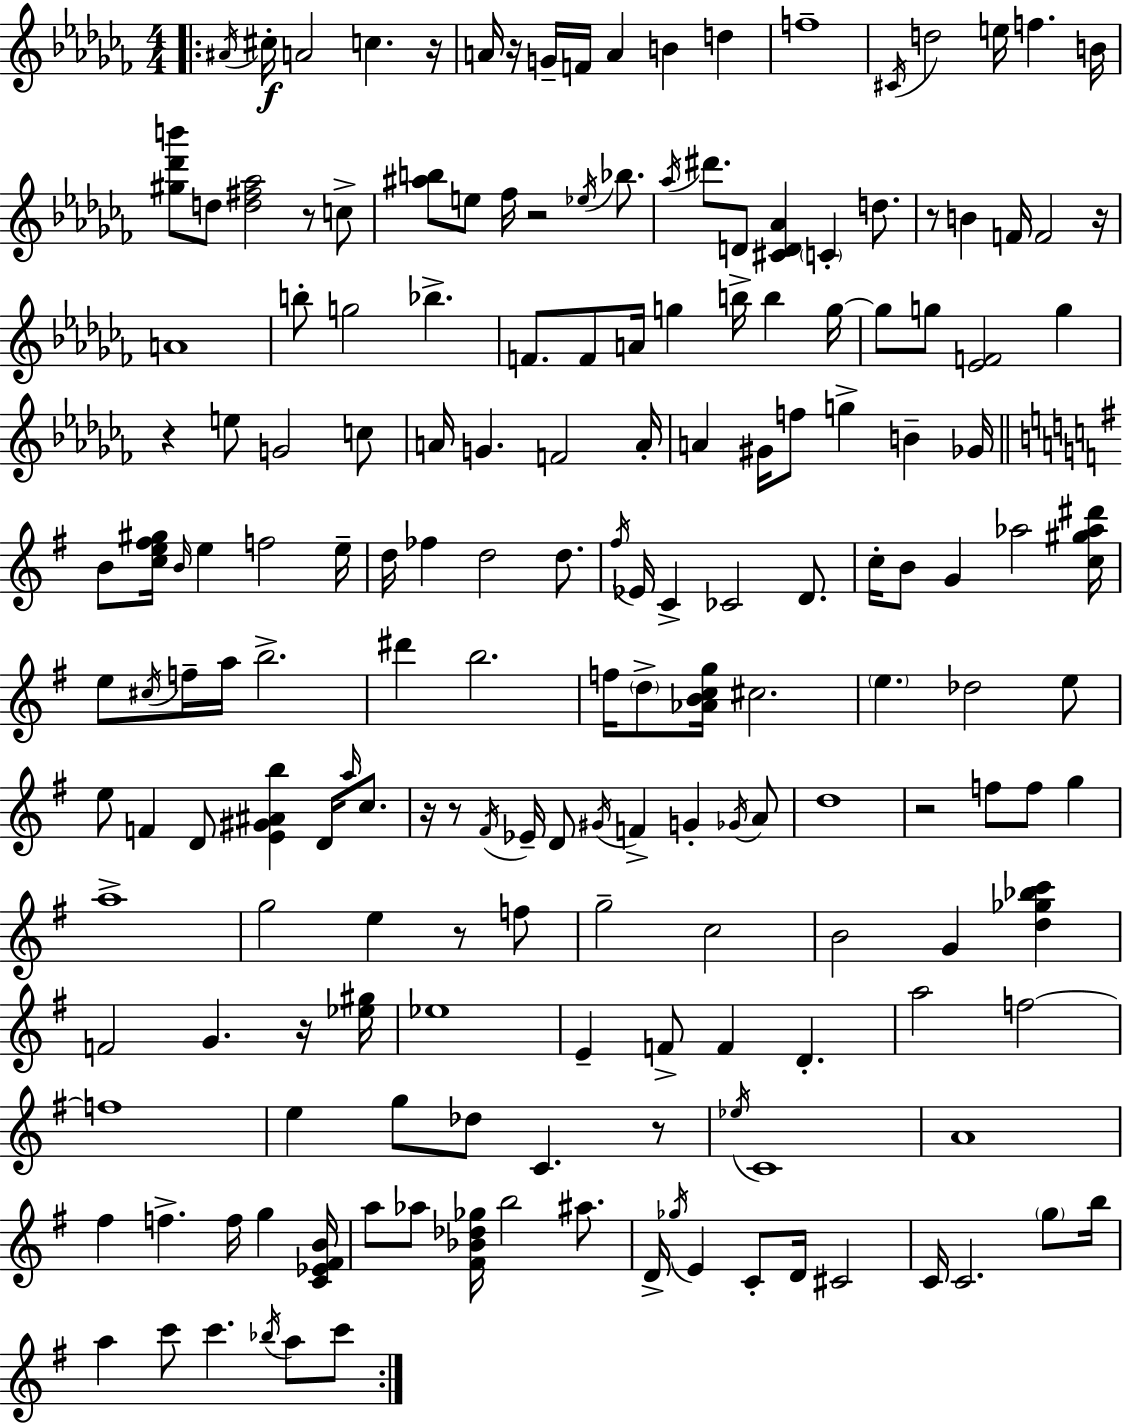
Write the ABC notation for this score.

X:1
T:
M:4/4
L:1/8
K:Abm
|: {/^A/2} !f!.^c/2 =A4 =c3 z/2 | =A/2 z/2 !tenuto!=G/2 =F/2 =A2 =B2 =d2 | !tenuto!=f8 | {/^C/2} =d4 =e/2 =f3 =B/2 |
[^gd'=b'] =d [=d^fa]4 z !accent!=c | [^a=b] =e f/2 z4 {/_e/2} _b3/2 | {/a/2} ^d'3/2 =D [^C=DA]2 .=C2 =d3/2 | z =B2 =F/2 =F4 z/2 |
=A8 | .=b =g4 !accent!_b3 | =F3/2 =F =A/2 =g2 !accent!=b/2 =b2 =g/2- | =g =g [E=F]4 =g2 |
z2 =e =G4 =c | =A/2 =G3 =F4 .=A/2 | =A2 ^G/2 =f !accent!=g2 !tenuto!=B2 _G/2 ||
K:G
B [cef^g]/2 {B/2} e2 =f4 !tenuto!e/2 | d/2 _f2 d4 d3/2 | {/f/2} _E/2 !accent!C2 _C4 D3/2 | .c/2 B G2 _a4 [c^g_a^d']/2 |
e {/^c/2} !tenuto!=f/2 a/2 !accent!b6 | ^d'2 b6 | =f/2 !accent!d [_ABcg]/2 ^c6 | e3 _d4 e |
e =F2 D [E^G^Ab]2 D/2 {=a/2} c3/2 | z/2 z {/F/2} !tenuto!_E/2 D {/^G/2} !accent!=F2 .=G2 {/_G/2} A | d8 | z4 =f =f g2 |
!accent!a8 | g4 e2 z =f | !tenuto!g4 c4 | B4 G2 [d_g_bc']2 |
=F4 G3 z/2 [_e^g]/2 | _e8 | !tenuto!E2 !accent!=F =F2 .D3 | a4 =f4- |
=f8 | e2 g _d C3 z | {/_e/2} C8 | A8 |
f2 !accent!=f3 =f/2 g2 [C_E^FB]/2 | a _a [F_B_d_g]/2 =b4 ^a3/2 | !accent!D/2 {/_g/2} E2 .C D/2 ^C4 | C/2 C6 g b/2 |
a2 c' c'3 {/_b/2} a c' :|